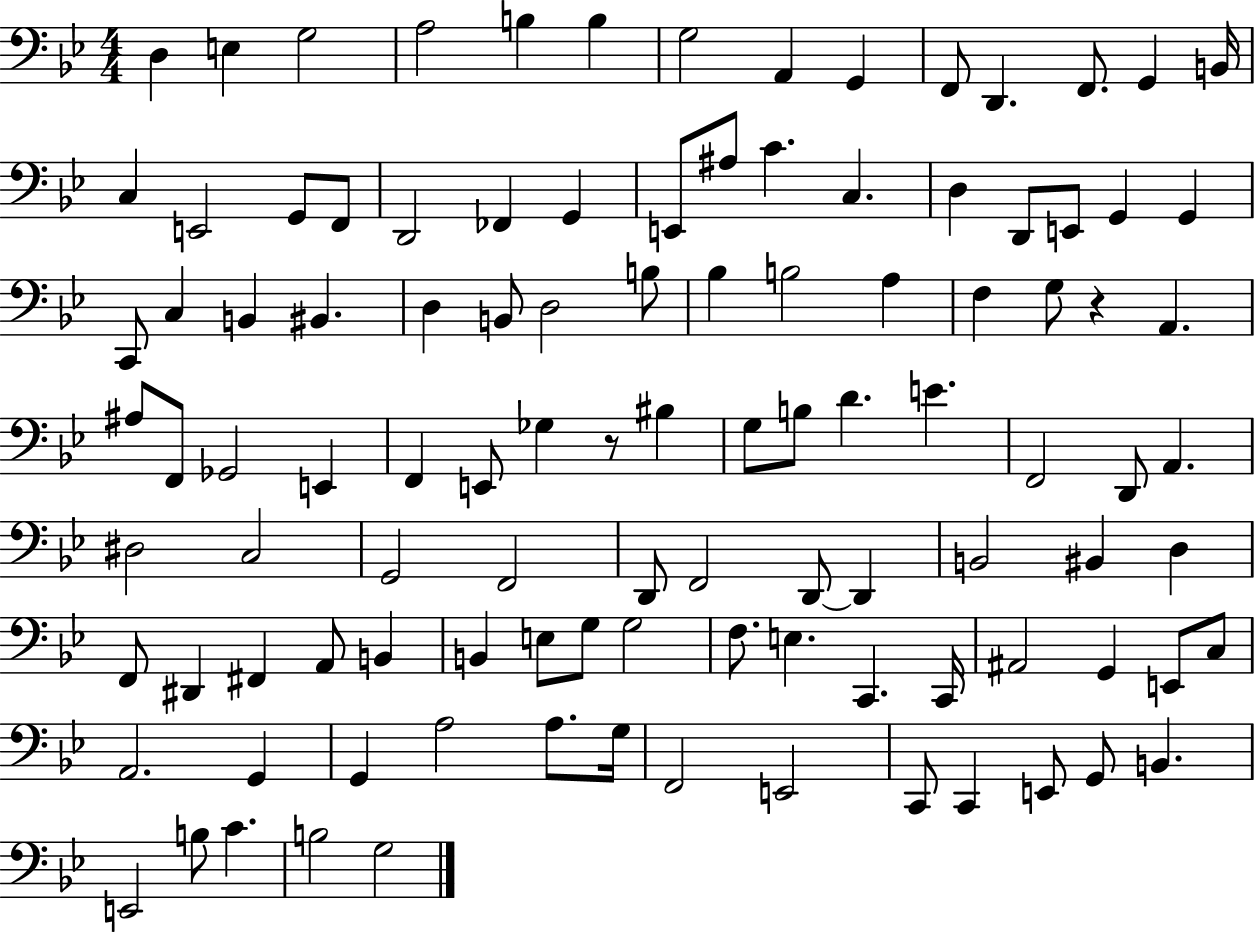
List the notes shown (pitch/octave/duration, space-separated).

D3/q E3/q G3/h A3/h B3/q B3/q G3/h A2/q G2/q F2/e D2/q. F2/e. G2/q B2/s C3/q E2/h G2/e F2/e D2/h Fb2/q G2/q E2/e A#3/e C4/q. C3/q. D3/q D2/e E2/e G2/q G2/q C2/e C3/q B2/q B#2/q. D3/q B2/e D3/h B3/e Bb3/q B3/h A3/q F3/q G3/e R/q A2/q. A#3/e F2/e Gb2/h E2/q F2/q E2/e Gb3/q R/e B#3/q G3/e B3/e D4/q. E4/q. F2/h D2/e A2/q. D#3/h C3/h G2/h F2/h D2/e F2/h D2/e D2/q B2/h B#2/q D3/q F2/e D#2/q F#2/q A2/e B2/q B2/q E3/e G3/e G3/h F3/e. E3/q. C2/q. C2/s A#2/h G2/q E2/e C3/e A2/h. G2/q G2/q A3/h A3/e. G3/s F2/h E2/h C2/e C2/q E2/e G2/e B2/q. E2/h B3/e C4/q. B3/h G3/h